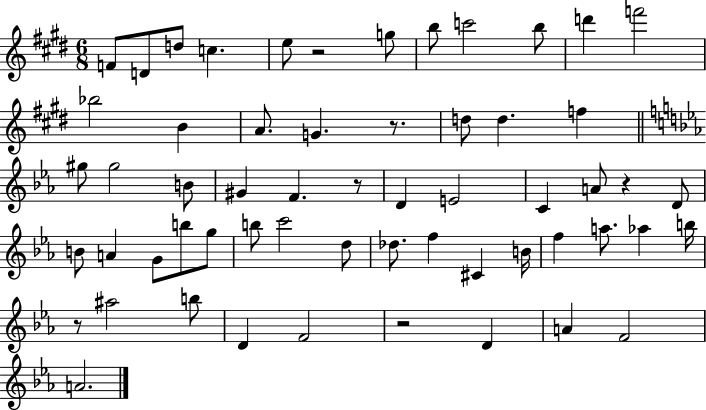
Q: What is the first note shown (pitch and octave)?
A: F4